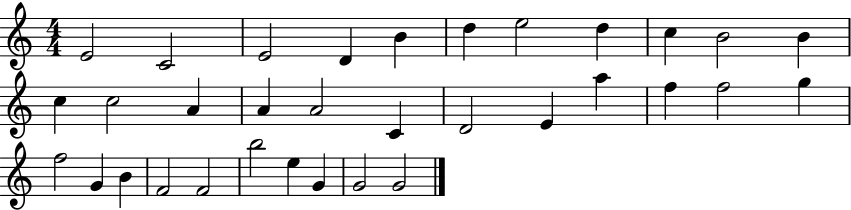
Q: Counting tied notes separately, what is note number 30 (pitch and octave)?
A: E5